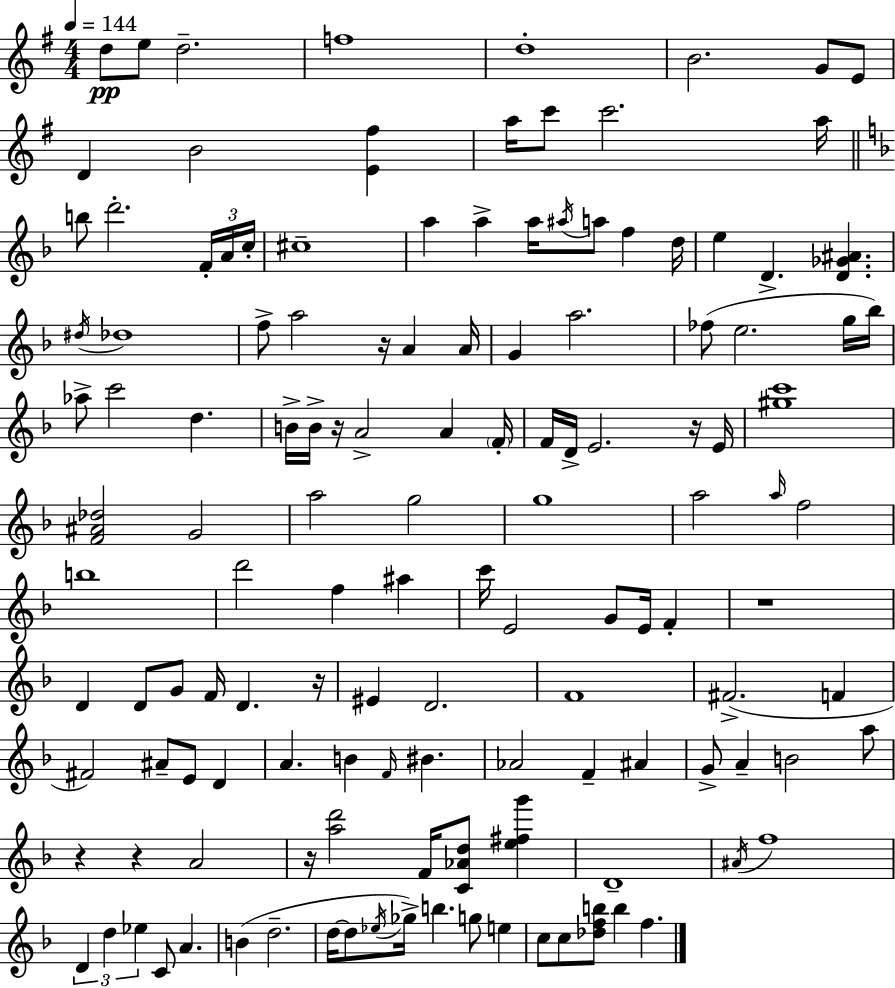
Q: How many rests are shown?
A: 8